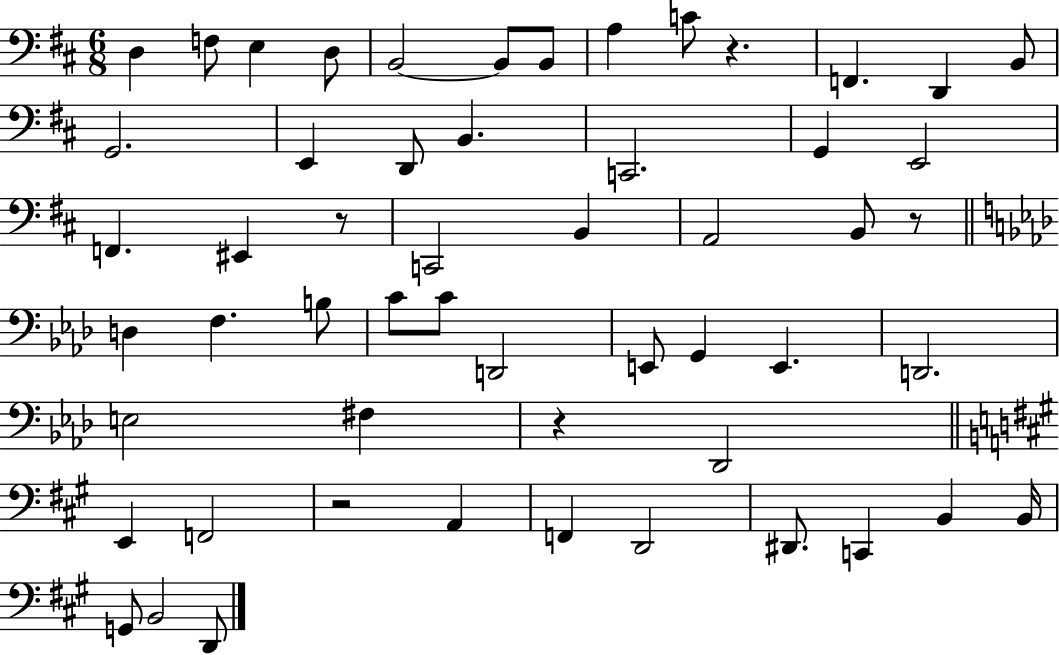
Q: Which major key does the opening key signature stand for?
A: D major